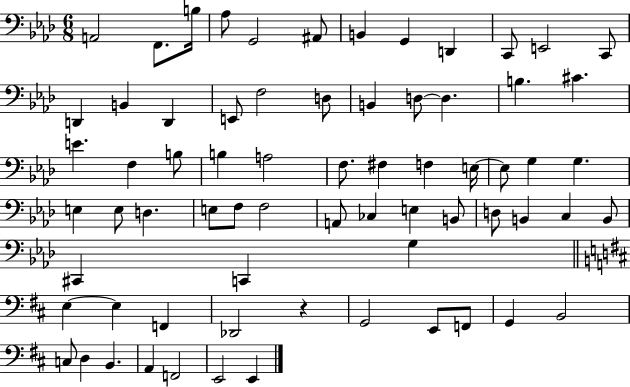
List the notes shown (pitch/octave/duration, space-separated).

A2/h F2/e. B3/s Ab3/e G2/h A#2/e B2/q G2/q D2/q C2/e E2/h C2/e D2/q B2/q D2/q E2/e F3/h D3/e B2/q D3/e D3/q. B3/q. C#4/q. E4/q. F3/q B3/e B3/q A3/h F3/e. F#3/q F3/q E3/s E3/e G3/q G3/q. E3/q E3/e D3/q. E3/e F3/e F3/h A2/e Cb3/q E3/q B2/e D3/e B2/q C3/q B2/e C#2/q C2/q G3/q E3/q E3/q F2/q Db2/h R/q G2/h E2/e F2/e G2/q B2/h C3/e D3/q B2/q. A2/q F2/h E2/h E2/q